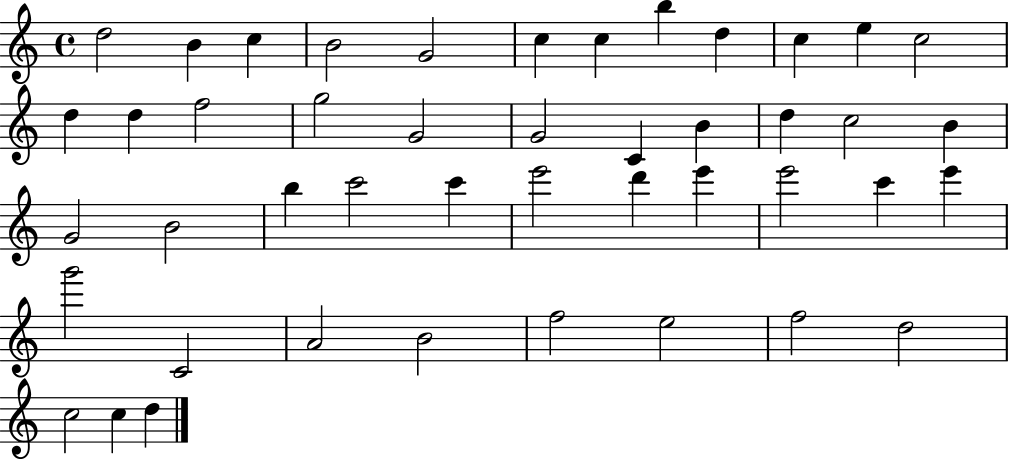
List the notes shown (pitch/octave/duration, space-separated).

D5/h B4/q C5/q B4/h G4/h C5/q C5/q B5/q D5/q C5/q E5/q C5/h D5/q D5/q F5/h G5/h G4/h G4/h C4/q B4/q D5/q C5/h B4/q G4/h B4/h B5/q C6/h C6/q E6/h D6/q E6/q E6/h C6/q E6/q G6/h C4/h A4/h B4/h F5/h E5/h F5/h D5/h C5/h C5/q D5/q